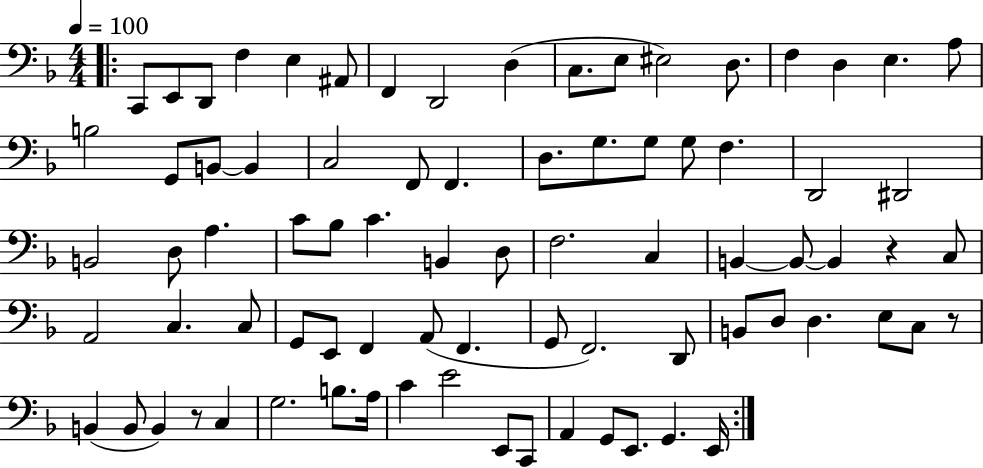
X:1
T:
M:4/4
L:1/8
Q:1/4=100
K:F clef=bass
|: C,, E,, D,, F,2 E,2 ^A,, | F,,2 D,,4 (D,2 | C,3/2 E, ^E,4) D,3/2 | F,2 D,2 E,3 A, |
=B,4 G,, =B,,- =B,,2 | C,4 F,, F,,3 | D,3/2 G,3/2 G, G, F,3 | D,,4 ^D,,4 |
=B,,4 D, A,3 | C B, C3 =B,,2 D, | F,6 C,2 | =B,,2- =B,,- =B,,2 z2 C, |
A,,4 C,3 C, | G,, E,, F,,2 (A,, F,,3 | G,, F,,6) D,, | =B,, D, D,3 E, C, z |
(=B,,2 =B,, =B,,2) z C,2 | G,6 =B,3/2 A,/2 | C2 E4 E,, C,, | A,,2 G,, E,,3/2 G,,3 E,,/2 :|